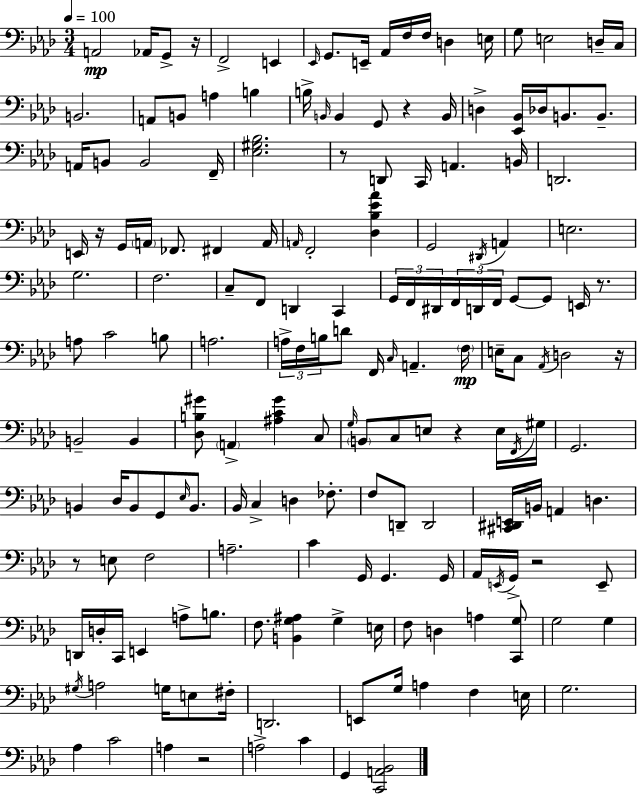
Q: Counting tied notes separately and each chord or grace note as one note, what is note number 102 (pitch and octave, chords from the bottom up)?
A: Db3